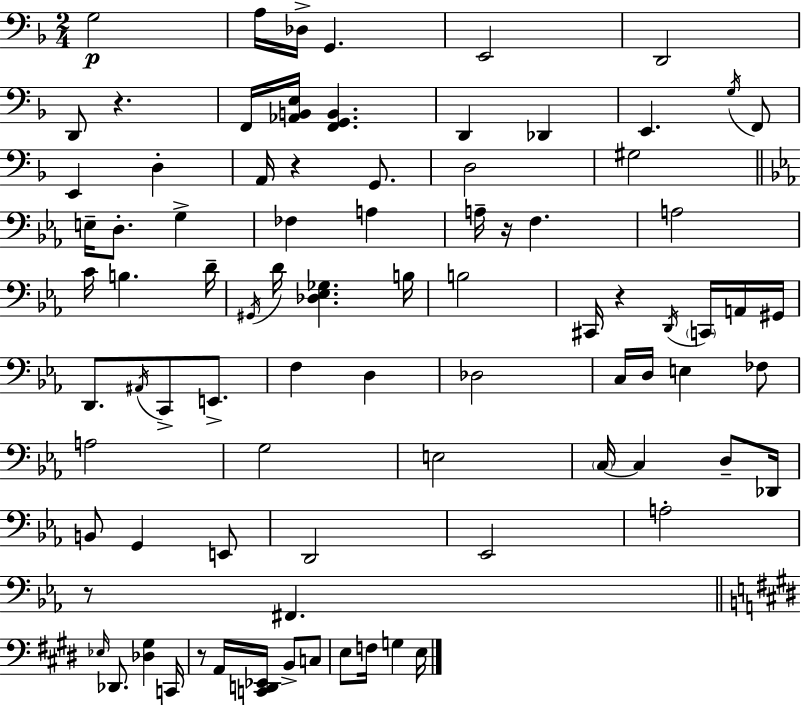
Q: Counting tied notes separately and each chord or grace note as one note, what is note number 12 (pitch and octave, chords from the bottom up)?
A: Db2